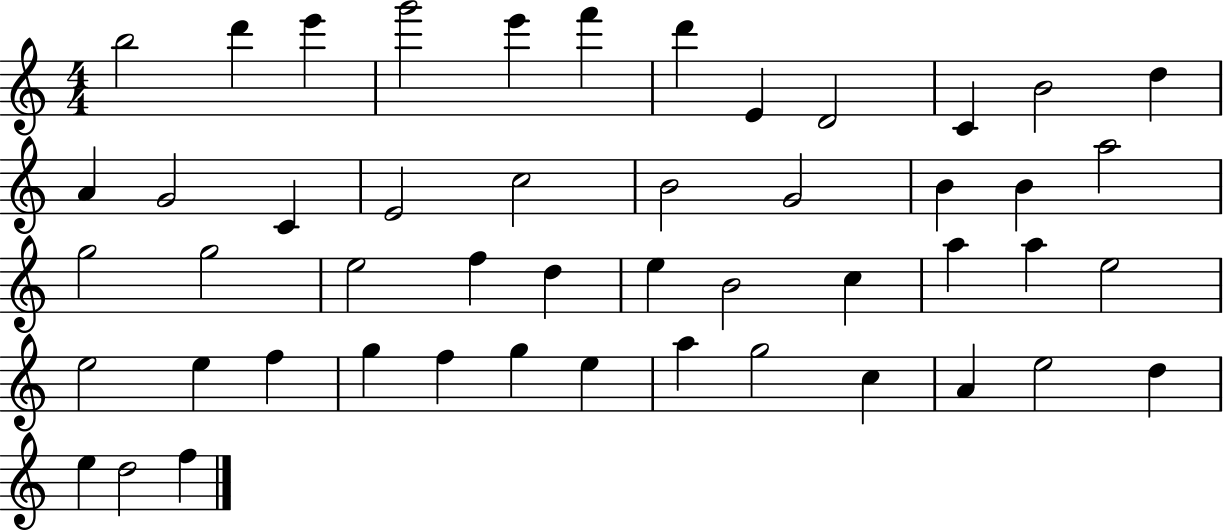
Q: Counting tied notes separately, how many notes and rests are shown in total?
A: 49